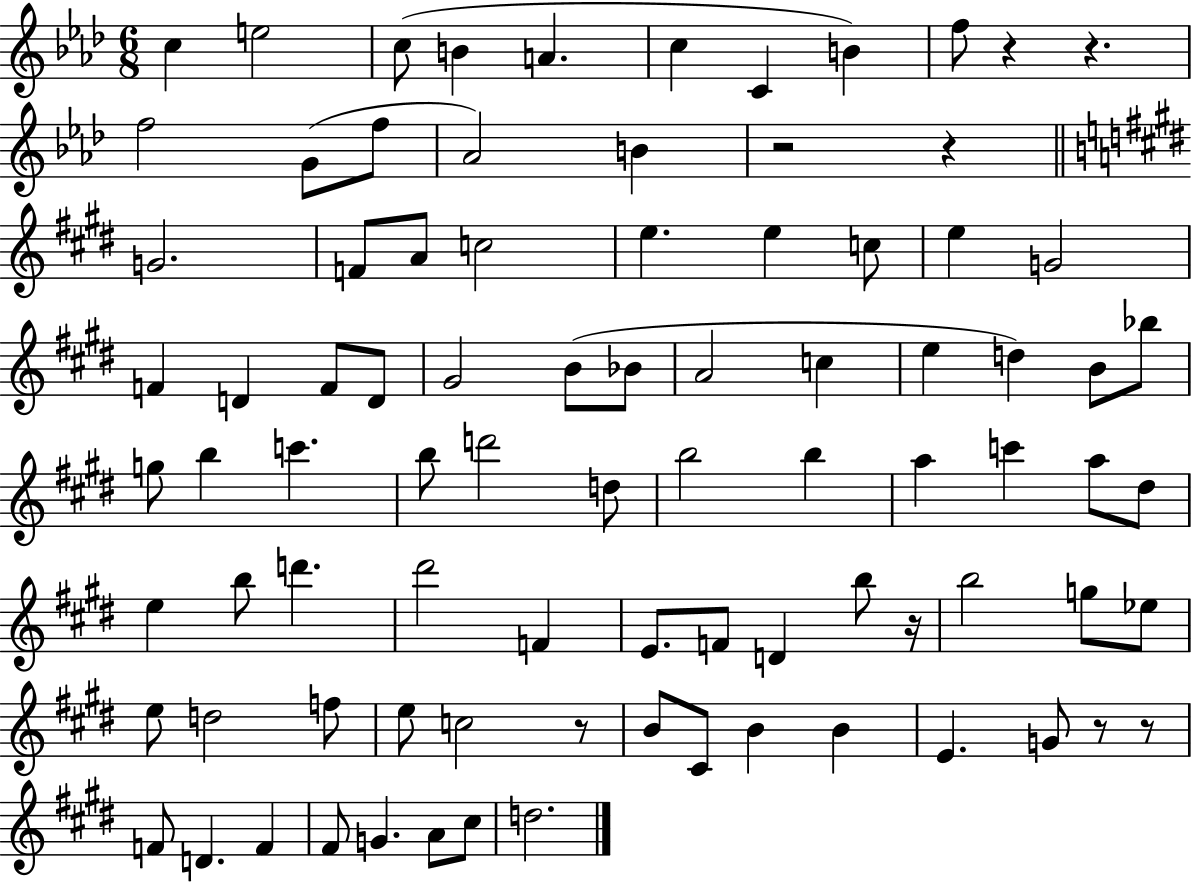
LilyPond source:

{
  \clef treble
  \numericTimeSignature
  \time 6/8
  \key aes \major
  c''4 e''2 | c''8( b'4 a'4. | c''4 c'4 b'4) | f''8 r4 r4. | \break f''2 g'8( f''8 | aes'2) b'4 | r2 r4 | \bar "||" \break \key e \major g'2. | f'8 a'8 c''2 | e''4. e''4 c''8 | e''4 g'2 | \break f'4 d'4 f'8 d'8 | gis'2 b'8( bes'8 | a'2 c''4 | e''4 d''4) b'8 bes''8 | \break g''8 b''4 c'''4. | b''8 d'''2 d''8 | b''2 b''4 | a''4 c'''4 a''8 dis''8 | \break e''4 b''8 d'''4. | dis'''2 f'4 | e'8. f'8 d'4 b''8 r16 | b''2 g''8 ees''8 | \break e''8 d''2 f''8 | e''8 c''2 r8 | b'8 cis'8 b'4 b'4 | e'4. g'8 r8 r8 | \break f'8 d'4. f'4 | fis'8 g'4. a'8 cis''8 | d''2. | \bar "|."
}